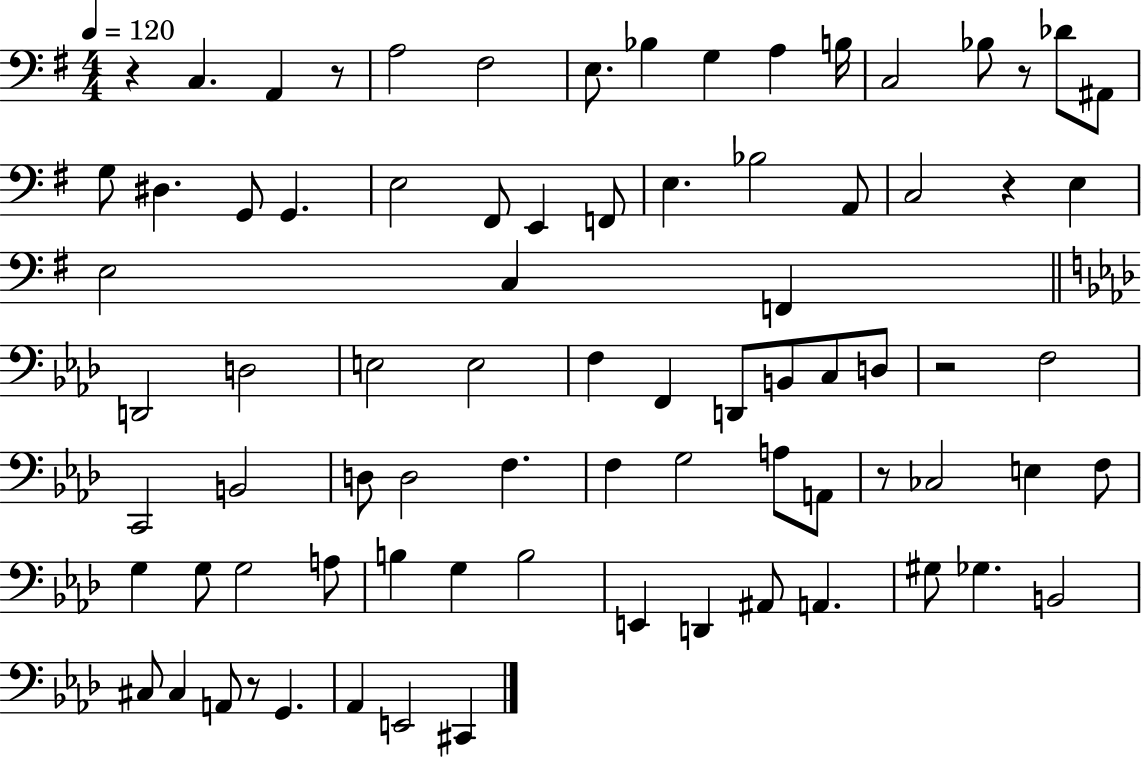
R/q C3/q. A2/q R/e A3/h F#3/h E3/e. Bb3/q G3/q A3/q B3/s C3/h Bb3/e R/e Db4/e A#2/e G3/e D#3/q. G2/e G2/q. E3/h F#2/e E2/q F2/e E3/q. Bb3/h A2/e C3/h R/q E3/q E3/h C3/q F2/q D2/h D3/h E3/h E3/h F3/q F2/q D2/e B2/e C3/e D3/e R/h F3/h C2/h B2/h D3/e D3/h F3/q. F3/q G3/h A3/e A2/e R/e Cb3/h E3/q F3/e G3/q G3/e G3/h A3/e B3/q G3/q B3/h E2/q D2/q A#2/e A2/q. G#3/e Gb3/q. B2/h C#3/e C#3/q A2/e R/e G2/q. Ab2/q E2/h C#2/q